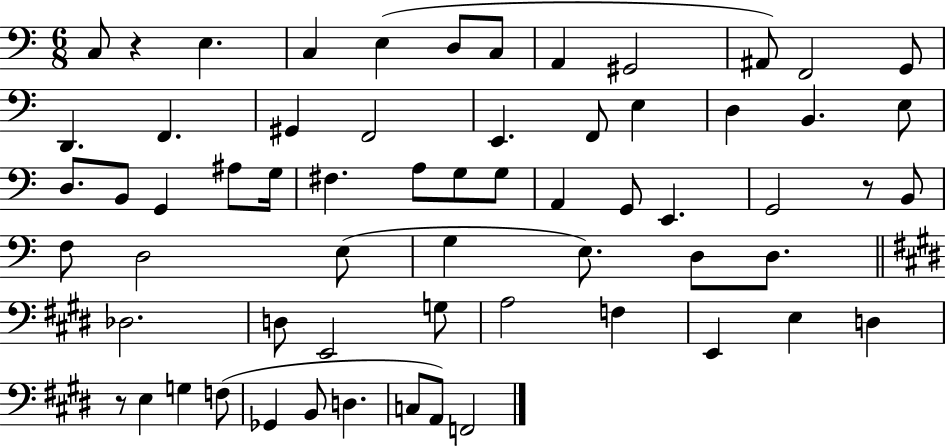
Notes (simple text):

C3/e R/q E3/q. C3/q E3/q D3/e C3/e A2/q G#2/h A#2/e F2/h G2/e D2/q. F2/q. G#2/q F2/h E2/q. F2/e E3/q D3/q B2/q. E3/e D3/e. B2/e G2/q A#3/e G3/s F#3/q. A3/e G3/e G3/e A2/q G2/e E2/q. G2/h R/e B2/e F3/e D3/h E3/e G3/q E3/e. D3/e D3/e. Db3/h. D3/e E2/h G3/e A3/h F3/q E2/q E3/q D3/q R/e E3/q G3/q F3/e Gb2/q B2/e D3/q. C3/e A2/e F2/h